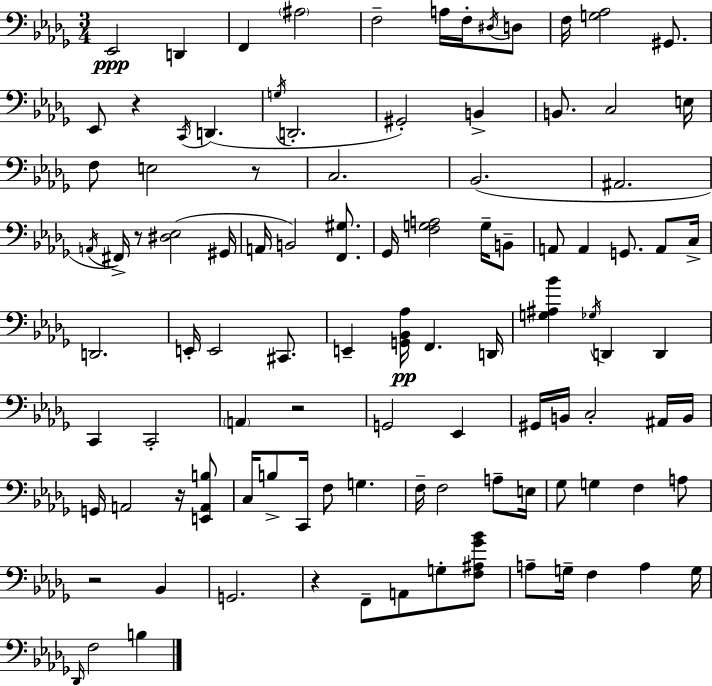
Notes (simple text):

Eb2/h D2/q F2/q A#3/h F3/h A3/s F3/s {D#3/s} D3/e F3/s [G3,Ab3]/h G#2/e. Eb2/e R/q {C2/s} D2/q. {G3/s} D2/h. G#2/h B2/q B2/e. C3/h E3/s F3/e E3/h R/e C3/h. Bb2/h. A#2/h. {A2/s} F#2/s R/e [D#3,Eb3]/h G#2/s A2/s B2/h [F2,G#3]/e. Gb2/s [F3,G3,A3]/h G3/s B2/e A2/e A2/q G2/e. A2/e C3/s D2/h. E2/s E2/h C#2/e. E2/q [G2,Bb2,Ab3]/s F2/q. D2/s [G3,A#3,Bb4]/q {Gb3/s} D2/q D2/q C2/q C2/h A2/q R/h G2/h Eb2/q G#2/s B2/s C3/h A#2/s B2/s G2/s A2/h R/s [E2,A2,B3]/e C3/s B3/e C2/s F3/e G3/q. F3/s F3/h A3/e E3/s Gb3/e G3/q F3/q A3/e R/h Bb2/q G2/h. R/q F2/e A2/e G3/e [F3,A#3,Gb4,Bb4]/e A3/e G3/s F3/q A3/q G3/s {Db2/s} F3/h B3/q